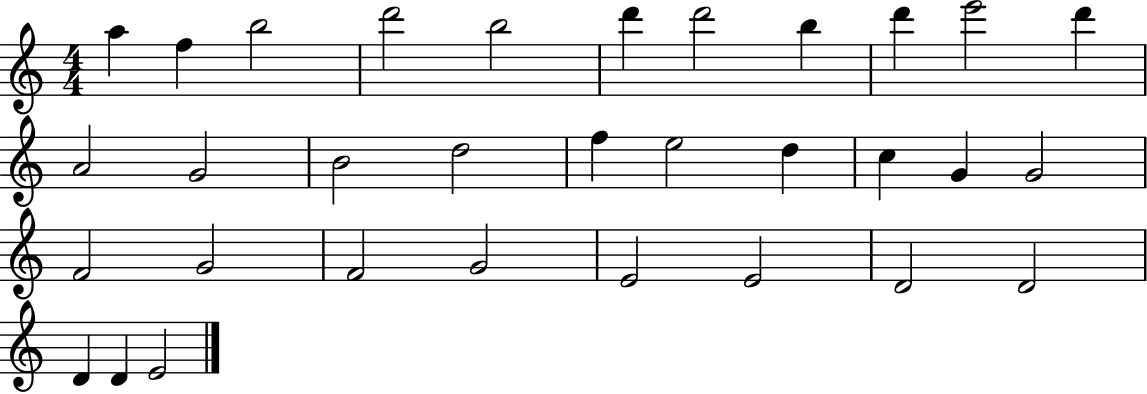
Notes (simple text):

A5/q F5/q B5/h D6/h B5/h D6/q D6/h B5/q D6/q E6/h D6/q A4/h G4/h B4/h D5/h F5/q E5/h D5/q C5/q G4/q G4/h F4/h G4/h F4/h G4/h E4/h E4/h D4/h D4/h D4/q D4/q E4/h